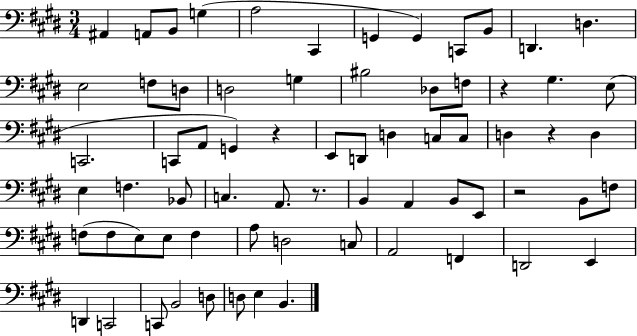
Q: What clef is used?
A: bass